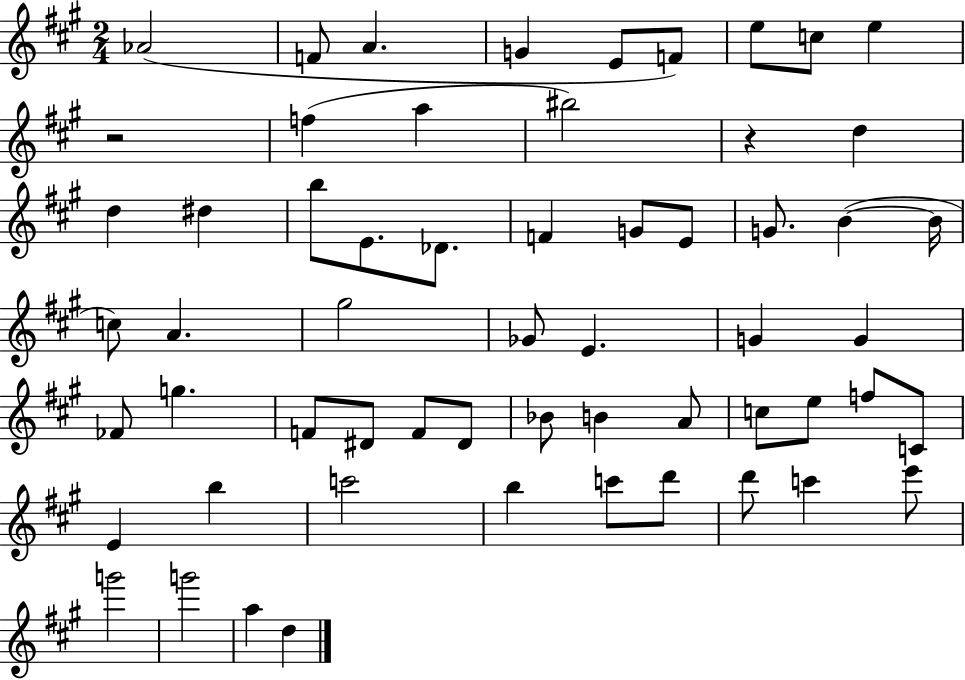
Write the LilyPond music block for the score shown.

{
  \clef treble
  \numericTimeSignature
  \time 2/4
  \key a \major
  aes'2( | f'8 a'4. | g'4 e'8 f'8) | e''8 c''8 e''4 | \break r2 | f''4( a''4 | bis''2) | r4 d''4 | \break d''4 dis''4 | b''8 e'8. des'8. | f'4 g'8 e'8 | g'8. b'4~( b'16 | \break c''8) a'4. | gis''2 | ges'8 e'4. | g'4 g'4 | \break fes'8 g''4. | f'8 dis'8 f'8 dis'8 | bes'8 b'4 a'8 | c''8 e''8 f''8 c'8 | \break e'4 b''4 | c'''2 | b''4 c'''8 d'''8 | d'''8 c'''4 e'''8 | \break g'''2 | g'''2 | a''4 d''4 | \bar "|."
}